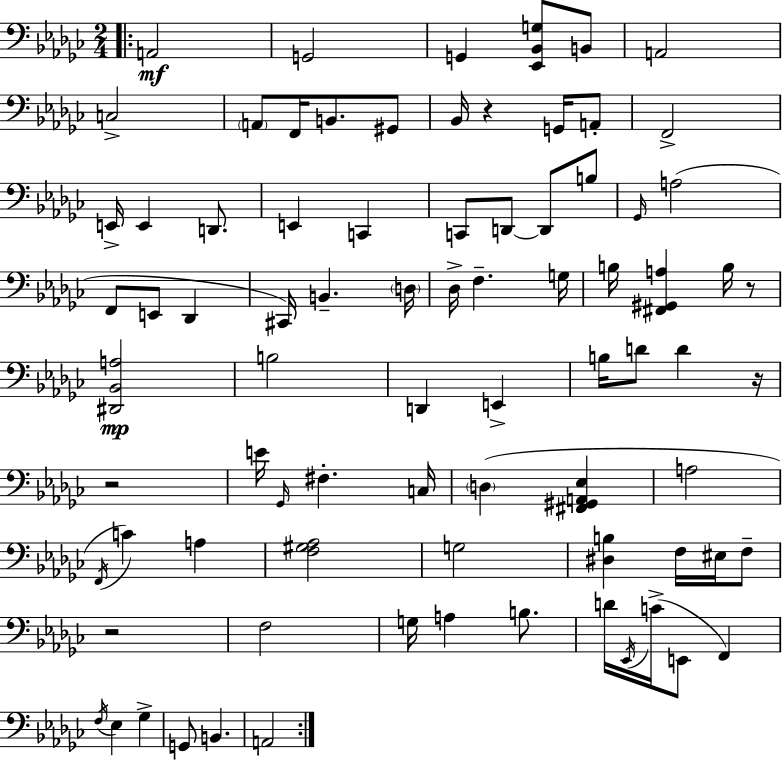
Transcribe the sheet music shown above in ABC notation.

X:1
T:
M:2/4
L:1/8
K:Ebm clef=bass
|: !mf!=A,,4 | =G,,4 | =G,,2 [E,,B,,=G,] =B,, | =A,,4 |
!accent!=C,4 | =A,, F,,/2 =B,,3/2 ^G,, | B,,/2 z2 =G,,/2 .=A,, | !accent!F,,4 |
!accent!=E,,/2 =E,,2 =D,,3/2 | =E,,2 =C,,2 | =C,, =D,,- =D,, =B, | {G,,/2} (=A,4 |
F,, =E,, D,,2 | ^C,,/2) !tenuto!=B,,3 =D,/2 | !accent!D,/2 !tenuto!F,3 =G,/2 | =B,/2 [^F,,^G,,=A,]2 =B,/2 z |
!mp![^D,,B,,=A,]4 | =B,4 | =D,,2 !accent!=E,,2 | =B,/2 =D =D2 z/2 |
z4 | =E/2 {G,,/2} .^F,3 =C,/2 | (=D,2 [^F,,^G,,=A,,E,]2 | =A,4 |
{/F,,/2} =C2) =A,2 | [F,^G,A,]4 | =G,4 | [^D,=B,]2 F,/2 ^E,/2 !tenuto!F, |
z4 | F,4 | =G,/2 =A,2 =B,3/2 | =D/2 {/E,,/2} (!accent!=C/2 =E,, F,,2) |
{/F,/2} E,2 !accent!G,2 | =G,, =B,,3 | =A,,4 :|